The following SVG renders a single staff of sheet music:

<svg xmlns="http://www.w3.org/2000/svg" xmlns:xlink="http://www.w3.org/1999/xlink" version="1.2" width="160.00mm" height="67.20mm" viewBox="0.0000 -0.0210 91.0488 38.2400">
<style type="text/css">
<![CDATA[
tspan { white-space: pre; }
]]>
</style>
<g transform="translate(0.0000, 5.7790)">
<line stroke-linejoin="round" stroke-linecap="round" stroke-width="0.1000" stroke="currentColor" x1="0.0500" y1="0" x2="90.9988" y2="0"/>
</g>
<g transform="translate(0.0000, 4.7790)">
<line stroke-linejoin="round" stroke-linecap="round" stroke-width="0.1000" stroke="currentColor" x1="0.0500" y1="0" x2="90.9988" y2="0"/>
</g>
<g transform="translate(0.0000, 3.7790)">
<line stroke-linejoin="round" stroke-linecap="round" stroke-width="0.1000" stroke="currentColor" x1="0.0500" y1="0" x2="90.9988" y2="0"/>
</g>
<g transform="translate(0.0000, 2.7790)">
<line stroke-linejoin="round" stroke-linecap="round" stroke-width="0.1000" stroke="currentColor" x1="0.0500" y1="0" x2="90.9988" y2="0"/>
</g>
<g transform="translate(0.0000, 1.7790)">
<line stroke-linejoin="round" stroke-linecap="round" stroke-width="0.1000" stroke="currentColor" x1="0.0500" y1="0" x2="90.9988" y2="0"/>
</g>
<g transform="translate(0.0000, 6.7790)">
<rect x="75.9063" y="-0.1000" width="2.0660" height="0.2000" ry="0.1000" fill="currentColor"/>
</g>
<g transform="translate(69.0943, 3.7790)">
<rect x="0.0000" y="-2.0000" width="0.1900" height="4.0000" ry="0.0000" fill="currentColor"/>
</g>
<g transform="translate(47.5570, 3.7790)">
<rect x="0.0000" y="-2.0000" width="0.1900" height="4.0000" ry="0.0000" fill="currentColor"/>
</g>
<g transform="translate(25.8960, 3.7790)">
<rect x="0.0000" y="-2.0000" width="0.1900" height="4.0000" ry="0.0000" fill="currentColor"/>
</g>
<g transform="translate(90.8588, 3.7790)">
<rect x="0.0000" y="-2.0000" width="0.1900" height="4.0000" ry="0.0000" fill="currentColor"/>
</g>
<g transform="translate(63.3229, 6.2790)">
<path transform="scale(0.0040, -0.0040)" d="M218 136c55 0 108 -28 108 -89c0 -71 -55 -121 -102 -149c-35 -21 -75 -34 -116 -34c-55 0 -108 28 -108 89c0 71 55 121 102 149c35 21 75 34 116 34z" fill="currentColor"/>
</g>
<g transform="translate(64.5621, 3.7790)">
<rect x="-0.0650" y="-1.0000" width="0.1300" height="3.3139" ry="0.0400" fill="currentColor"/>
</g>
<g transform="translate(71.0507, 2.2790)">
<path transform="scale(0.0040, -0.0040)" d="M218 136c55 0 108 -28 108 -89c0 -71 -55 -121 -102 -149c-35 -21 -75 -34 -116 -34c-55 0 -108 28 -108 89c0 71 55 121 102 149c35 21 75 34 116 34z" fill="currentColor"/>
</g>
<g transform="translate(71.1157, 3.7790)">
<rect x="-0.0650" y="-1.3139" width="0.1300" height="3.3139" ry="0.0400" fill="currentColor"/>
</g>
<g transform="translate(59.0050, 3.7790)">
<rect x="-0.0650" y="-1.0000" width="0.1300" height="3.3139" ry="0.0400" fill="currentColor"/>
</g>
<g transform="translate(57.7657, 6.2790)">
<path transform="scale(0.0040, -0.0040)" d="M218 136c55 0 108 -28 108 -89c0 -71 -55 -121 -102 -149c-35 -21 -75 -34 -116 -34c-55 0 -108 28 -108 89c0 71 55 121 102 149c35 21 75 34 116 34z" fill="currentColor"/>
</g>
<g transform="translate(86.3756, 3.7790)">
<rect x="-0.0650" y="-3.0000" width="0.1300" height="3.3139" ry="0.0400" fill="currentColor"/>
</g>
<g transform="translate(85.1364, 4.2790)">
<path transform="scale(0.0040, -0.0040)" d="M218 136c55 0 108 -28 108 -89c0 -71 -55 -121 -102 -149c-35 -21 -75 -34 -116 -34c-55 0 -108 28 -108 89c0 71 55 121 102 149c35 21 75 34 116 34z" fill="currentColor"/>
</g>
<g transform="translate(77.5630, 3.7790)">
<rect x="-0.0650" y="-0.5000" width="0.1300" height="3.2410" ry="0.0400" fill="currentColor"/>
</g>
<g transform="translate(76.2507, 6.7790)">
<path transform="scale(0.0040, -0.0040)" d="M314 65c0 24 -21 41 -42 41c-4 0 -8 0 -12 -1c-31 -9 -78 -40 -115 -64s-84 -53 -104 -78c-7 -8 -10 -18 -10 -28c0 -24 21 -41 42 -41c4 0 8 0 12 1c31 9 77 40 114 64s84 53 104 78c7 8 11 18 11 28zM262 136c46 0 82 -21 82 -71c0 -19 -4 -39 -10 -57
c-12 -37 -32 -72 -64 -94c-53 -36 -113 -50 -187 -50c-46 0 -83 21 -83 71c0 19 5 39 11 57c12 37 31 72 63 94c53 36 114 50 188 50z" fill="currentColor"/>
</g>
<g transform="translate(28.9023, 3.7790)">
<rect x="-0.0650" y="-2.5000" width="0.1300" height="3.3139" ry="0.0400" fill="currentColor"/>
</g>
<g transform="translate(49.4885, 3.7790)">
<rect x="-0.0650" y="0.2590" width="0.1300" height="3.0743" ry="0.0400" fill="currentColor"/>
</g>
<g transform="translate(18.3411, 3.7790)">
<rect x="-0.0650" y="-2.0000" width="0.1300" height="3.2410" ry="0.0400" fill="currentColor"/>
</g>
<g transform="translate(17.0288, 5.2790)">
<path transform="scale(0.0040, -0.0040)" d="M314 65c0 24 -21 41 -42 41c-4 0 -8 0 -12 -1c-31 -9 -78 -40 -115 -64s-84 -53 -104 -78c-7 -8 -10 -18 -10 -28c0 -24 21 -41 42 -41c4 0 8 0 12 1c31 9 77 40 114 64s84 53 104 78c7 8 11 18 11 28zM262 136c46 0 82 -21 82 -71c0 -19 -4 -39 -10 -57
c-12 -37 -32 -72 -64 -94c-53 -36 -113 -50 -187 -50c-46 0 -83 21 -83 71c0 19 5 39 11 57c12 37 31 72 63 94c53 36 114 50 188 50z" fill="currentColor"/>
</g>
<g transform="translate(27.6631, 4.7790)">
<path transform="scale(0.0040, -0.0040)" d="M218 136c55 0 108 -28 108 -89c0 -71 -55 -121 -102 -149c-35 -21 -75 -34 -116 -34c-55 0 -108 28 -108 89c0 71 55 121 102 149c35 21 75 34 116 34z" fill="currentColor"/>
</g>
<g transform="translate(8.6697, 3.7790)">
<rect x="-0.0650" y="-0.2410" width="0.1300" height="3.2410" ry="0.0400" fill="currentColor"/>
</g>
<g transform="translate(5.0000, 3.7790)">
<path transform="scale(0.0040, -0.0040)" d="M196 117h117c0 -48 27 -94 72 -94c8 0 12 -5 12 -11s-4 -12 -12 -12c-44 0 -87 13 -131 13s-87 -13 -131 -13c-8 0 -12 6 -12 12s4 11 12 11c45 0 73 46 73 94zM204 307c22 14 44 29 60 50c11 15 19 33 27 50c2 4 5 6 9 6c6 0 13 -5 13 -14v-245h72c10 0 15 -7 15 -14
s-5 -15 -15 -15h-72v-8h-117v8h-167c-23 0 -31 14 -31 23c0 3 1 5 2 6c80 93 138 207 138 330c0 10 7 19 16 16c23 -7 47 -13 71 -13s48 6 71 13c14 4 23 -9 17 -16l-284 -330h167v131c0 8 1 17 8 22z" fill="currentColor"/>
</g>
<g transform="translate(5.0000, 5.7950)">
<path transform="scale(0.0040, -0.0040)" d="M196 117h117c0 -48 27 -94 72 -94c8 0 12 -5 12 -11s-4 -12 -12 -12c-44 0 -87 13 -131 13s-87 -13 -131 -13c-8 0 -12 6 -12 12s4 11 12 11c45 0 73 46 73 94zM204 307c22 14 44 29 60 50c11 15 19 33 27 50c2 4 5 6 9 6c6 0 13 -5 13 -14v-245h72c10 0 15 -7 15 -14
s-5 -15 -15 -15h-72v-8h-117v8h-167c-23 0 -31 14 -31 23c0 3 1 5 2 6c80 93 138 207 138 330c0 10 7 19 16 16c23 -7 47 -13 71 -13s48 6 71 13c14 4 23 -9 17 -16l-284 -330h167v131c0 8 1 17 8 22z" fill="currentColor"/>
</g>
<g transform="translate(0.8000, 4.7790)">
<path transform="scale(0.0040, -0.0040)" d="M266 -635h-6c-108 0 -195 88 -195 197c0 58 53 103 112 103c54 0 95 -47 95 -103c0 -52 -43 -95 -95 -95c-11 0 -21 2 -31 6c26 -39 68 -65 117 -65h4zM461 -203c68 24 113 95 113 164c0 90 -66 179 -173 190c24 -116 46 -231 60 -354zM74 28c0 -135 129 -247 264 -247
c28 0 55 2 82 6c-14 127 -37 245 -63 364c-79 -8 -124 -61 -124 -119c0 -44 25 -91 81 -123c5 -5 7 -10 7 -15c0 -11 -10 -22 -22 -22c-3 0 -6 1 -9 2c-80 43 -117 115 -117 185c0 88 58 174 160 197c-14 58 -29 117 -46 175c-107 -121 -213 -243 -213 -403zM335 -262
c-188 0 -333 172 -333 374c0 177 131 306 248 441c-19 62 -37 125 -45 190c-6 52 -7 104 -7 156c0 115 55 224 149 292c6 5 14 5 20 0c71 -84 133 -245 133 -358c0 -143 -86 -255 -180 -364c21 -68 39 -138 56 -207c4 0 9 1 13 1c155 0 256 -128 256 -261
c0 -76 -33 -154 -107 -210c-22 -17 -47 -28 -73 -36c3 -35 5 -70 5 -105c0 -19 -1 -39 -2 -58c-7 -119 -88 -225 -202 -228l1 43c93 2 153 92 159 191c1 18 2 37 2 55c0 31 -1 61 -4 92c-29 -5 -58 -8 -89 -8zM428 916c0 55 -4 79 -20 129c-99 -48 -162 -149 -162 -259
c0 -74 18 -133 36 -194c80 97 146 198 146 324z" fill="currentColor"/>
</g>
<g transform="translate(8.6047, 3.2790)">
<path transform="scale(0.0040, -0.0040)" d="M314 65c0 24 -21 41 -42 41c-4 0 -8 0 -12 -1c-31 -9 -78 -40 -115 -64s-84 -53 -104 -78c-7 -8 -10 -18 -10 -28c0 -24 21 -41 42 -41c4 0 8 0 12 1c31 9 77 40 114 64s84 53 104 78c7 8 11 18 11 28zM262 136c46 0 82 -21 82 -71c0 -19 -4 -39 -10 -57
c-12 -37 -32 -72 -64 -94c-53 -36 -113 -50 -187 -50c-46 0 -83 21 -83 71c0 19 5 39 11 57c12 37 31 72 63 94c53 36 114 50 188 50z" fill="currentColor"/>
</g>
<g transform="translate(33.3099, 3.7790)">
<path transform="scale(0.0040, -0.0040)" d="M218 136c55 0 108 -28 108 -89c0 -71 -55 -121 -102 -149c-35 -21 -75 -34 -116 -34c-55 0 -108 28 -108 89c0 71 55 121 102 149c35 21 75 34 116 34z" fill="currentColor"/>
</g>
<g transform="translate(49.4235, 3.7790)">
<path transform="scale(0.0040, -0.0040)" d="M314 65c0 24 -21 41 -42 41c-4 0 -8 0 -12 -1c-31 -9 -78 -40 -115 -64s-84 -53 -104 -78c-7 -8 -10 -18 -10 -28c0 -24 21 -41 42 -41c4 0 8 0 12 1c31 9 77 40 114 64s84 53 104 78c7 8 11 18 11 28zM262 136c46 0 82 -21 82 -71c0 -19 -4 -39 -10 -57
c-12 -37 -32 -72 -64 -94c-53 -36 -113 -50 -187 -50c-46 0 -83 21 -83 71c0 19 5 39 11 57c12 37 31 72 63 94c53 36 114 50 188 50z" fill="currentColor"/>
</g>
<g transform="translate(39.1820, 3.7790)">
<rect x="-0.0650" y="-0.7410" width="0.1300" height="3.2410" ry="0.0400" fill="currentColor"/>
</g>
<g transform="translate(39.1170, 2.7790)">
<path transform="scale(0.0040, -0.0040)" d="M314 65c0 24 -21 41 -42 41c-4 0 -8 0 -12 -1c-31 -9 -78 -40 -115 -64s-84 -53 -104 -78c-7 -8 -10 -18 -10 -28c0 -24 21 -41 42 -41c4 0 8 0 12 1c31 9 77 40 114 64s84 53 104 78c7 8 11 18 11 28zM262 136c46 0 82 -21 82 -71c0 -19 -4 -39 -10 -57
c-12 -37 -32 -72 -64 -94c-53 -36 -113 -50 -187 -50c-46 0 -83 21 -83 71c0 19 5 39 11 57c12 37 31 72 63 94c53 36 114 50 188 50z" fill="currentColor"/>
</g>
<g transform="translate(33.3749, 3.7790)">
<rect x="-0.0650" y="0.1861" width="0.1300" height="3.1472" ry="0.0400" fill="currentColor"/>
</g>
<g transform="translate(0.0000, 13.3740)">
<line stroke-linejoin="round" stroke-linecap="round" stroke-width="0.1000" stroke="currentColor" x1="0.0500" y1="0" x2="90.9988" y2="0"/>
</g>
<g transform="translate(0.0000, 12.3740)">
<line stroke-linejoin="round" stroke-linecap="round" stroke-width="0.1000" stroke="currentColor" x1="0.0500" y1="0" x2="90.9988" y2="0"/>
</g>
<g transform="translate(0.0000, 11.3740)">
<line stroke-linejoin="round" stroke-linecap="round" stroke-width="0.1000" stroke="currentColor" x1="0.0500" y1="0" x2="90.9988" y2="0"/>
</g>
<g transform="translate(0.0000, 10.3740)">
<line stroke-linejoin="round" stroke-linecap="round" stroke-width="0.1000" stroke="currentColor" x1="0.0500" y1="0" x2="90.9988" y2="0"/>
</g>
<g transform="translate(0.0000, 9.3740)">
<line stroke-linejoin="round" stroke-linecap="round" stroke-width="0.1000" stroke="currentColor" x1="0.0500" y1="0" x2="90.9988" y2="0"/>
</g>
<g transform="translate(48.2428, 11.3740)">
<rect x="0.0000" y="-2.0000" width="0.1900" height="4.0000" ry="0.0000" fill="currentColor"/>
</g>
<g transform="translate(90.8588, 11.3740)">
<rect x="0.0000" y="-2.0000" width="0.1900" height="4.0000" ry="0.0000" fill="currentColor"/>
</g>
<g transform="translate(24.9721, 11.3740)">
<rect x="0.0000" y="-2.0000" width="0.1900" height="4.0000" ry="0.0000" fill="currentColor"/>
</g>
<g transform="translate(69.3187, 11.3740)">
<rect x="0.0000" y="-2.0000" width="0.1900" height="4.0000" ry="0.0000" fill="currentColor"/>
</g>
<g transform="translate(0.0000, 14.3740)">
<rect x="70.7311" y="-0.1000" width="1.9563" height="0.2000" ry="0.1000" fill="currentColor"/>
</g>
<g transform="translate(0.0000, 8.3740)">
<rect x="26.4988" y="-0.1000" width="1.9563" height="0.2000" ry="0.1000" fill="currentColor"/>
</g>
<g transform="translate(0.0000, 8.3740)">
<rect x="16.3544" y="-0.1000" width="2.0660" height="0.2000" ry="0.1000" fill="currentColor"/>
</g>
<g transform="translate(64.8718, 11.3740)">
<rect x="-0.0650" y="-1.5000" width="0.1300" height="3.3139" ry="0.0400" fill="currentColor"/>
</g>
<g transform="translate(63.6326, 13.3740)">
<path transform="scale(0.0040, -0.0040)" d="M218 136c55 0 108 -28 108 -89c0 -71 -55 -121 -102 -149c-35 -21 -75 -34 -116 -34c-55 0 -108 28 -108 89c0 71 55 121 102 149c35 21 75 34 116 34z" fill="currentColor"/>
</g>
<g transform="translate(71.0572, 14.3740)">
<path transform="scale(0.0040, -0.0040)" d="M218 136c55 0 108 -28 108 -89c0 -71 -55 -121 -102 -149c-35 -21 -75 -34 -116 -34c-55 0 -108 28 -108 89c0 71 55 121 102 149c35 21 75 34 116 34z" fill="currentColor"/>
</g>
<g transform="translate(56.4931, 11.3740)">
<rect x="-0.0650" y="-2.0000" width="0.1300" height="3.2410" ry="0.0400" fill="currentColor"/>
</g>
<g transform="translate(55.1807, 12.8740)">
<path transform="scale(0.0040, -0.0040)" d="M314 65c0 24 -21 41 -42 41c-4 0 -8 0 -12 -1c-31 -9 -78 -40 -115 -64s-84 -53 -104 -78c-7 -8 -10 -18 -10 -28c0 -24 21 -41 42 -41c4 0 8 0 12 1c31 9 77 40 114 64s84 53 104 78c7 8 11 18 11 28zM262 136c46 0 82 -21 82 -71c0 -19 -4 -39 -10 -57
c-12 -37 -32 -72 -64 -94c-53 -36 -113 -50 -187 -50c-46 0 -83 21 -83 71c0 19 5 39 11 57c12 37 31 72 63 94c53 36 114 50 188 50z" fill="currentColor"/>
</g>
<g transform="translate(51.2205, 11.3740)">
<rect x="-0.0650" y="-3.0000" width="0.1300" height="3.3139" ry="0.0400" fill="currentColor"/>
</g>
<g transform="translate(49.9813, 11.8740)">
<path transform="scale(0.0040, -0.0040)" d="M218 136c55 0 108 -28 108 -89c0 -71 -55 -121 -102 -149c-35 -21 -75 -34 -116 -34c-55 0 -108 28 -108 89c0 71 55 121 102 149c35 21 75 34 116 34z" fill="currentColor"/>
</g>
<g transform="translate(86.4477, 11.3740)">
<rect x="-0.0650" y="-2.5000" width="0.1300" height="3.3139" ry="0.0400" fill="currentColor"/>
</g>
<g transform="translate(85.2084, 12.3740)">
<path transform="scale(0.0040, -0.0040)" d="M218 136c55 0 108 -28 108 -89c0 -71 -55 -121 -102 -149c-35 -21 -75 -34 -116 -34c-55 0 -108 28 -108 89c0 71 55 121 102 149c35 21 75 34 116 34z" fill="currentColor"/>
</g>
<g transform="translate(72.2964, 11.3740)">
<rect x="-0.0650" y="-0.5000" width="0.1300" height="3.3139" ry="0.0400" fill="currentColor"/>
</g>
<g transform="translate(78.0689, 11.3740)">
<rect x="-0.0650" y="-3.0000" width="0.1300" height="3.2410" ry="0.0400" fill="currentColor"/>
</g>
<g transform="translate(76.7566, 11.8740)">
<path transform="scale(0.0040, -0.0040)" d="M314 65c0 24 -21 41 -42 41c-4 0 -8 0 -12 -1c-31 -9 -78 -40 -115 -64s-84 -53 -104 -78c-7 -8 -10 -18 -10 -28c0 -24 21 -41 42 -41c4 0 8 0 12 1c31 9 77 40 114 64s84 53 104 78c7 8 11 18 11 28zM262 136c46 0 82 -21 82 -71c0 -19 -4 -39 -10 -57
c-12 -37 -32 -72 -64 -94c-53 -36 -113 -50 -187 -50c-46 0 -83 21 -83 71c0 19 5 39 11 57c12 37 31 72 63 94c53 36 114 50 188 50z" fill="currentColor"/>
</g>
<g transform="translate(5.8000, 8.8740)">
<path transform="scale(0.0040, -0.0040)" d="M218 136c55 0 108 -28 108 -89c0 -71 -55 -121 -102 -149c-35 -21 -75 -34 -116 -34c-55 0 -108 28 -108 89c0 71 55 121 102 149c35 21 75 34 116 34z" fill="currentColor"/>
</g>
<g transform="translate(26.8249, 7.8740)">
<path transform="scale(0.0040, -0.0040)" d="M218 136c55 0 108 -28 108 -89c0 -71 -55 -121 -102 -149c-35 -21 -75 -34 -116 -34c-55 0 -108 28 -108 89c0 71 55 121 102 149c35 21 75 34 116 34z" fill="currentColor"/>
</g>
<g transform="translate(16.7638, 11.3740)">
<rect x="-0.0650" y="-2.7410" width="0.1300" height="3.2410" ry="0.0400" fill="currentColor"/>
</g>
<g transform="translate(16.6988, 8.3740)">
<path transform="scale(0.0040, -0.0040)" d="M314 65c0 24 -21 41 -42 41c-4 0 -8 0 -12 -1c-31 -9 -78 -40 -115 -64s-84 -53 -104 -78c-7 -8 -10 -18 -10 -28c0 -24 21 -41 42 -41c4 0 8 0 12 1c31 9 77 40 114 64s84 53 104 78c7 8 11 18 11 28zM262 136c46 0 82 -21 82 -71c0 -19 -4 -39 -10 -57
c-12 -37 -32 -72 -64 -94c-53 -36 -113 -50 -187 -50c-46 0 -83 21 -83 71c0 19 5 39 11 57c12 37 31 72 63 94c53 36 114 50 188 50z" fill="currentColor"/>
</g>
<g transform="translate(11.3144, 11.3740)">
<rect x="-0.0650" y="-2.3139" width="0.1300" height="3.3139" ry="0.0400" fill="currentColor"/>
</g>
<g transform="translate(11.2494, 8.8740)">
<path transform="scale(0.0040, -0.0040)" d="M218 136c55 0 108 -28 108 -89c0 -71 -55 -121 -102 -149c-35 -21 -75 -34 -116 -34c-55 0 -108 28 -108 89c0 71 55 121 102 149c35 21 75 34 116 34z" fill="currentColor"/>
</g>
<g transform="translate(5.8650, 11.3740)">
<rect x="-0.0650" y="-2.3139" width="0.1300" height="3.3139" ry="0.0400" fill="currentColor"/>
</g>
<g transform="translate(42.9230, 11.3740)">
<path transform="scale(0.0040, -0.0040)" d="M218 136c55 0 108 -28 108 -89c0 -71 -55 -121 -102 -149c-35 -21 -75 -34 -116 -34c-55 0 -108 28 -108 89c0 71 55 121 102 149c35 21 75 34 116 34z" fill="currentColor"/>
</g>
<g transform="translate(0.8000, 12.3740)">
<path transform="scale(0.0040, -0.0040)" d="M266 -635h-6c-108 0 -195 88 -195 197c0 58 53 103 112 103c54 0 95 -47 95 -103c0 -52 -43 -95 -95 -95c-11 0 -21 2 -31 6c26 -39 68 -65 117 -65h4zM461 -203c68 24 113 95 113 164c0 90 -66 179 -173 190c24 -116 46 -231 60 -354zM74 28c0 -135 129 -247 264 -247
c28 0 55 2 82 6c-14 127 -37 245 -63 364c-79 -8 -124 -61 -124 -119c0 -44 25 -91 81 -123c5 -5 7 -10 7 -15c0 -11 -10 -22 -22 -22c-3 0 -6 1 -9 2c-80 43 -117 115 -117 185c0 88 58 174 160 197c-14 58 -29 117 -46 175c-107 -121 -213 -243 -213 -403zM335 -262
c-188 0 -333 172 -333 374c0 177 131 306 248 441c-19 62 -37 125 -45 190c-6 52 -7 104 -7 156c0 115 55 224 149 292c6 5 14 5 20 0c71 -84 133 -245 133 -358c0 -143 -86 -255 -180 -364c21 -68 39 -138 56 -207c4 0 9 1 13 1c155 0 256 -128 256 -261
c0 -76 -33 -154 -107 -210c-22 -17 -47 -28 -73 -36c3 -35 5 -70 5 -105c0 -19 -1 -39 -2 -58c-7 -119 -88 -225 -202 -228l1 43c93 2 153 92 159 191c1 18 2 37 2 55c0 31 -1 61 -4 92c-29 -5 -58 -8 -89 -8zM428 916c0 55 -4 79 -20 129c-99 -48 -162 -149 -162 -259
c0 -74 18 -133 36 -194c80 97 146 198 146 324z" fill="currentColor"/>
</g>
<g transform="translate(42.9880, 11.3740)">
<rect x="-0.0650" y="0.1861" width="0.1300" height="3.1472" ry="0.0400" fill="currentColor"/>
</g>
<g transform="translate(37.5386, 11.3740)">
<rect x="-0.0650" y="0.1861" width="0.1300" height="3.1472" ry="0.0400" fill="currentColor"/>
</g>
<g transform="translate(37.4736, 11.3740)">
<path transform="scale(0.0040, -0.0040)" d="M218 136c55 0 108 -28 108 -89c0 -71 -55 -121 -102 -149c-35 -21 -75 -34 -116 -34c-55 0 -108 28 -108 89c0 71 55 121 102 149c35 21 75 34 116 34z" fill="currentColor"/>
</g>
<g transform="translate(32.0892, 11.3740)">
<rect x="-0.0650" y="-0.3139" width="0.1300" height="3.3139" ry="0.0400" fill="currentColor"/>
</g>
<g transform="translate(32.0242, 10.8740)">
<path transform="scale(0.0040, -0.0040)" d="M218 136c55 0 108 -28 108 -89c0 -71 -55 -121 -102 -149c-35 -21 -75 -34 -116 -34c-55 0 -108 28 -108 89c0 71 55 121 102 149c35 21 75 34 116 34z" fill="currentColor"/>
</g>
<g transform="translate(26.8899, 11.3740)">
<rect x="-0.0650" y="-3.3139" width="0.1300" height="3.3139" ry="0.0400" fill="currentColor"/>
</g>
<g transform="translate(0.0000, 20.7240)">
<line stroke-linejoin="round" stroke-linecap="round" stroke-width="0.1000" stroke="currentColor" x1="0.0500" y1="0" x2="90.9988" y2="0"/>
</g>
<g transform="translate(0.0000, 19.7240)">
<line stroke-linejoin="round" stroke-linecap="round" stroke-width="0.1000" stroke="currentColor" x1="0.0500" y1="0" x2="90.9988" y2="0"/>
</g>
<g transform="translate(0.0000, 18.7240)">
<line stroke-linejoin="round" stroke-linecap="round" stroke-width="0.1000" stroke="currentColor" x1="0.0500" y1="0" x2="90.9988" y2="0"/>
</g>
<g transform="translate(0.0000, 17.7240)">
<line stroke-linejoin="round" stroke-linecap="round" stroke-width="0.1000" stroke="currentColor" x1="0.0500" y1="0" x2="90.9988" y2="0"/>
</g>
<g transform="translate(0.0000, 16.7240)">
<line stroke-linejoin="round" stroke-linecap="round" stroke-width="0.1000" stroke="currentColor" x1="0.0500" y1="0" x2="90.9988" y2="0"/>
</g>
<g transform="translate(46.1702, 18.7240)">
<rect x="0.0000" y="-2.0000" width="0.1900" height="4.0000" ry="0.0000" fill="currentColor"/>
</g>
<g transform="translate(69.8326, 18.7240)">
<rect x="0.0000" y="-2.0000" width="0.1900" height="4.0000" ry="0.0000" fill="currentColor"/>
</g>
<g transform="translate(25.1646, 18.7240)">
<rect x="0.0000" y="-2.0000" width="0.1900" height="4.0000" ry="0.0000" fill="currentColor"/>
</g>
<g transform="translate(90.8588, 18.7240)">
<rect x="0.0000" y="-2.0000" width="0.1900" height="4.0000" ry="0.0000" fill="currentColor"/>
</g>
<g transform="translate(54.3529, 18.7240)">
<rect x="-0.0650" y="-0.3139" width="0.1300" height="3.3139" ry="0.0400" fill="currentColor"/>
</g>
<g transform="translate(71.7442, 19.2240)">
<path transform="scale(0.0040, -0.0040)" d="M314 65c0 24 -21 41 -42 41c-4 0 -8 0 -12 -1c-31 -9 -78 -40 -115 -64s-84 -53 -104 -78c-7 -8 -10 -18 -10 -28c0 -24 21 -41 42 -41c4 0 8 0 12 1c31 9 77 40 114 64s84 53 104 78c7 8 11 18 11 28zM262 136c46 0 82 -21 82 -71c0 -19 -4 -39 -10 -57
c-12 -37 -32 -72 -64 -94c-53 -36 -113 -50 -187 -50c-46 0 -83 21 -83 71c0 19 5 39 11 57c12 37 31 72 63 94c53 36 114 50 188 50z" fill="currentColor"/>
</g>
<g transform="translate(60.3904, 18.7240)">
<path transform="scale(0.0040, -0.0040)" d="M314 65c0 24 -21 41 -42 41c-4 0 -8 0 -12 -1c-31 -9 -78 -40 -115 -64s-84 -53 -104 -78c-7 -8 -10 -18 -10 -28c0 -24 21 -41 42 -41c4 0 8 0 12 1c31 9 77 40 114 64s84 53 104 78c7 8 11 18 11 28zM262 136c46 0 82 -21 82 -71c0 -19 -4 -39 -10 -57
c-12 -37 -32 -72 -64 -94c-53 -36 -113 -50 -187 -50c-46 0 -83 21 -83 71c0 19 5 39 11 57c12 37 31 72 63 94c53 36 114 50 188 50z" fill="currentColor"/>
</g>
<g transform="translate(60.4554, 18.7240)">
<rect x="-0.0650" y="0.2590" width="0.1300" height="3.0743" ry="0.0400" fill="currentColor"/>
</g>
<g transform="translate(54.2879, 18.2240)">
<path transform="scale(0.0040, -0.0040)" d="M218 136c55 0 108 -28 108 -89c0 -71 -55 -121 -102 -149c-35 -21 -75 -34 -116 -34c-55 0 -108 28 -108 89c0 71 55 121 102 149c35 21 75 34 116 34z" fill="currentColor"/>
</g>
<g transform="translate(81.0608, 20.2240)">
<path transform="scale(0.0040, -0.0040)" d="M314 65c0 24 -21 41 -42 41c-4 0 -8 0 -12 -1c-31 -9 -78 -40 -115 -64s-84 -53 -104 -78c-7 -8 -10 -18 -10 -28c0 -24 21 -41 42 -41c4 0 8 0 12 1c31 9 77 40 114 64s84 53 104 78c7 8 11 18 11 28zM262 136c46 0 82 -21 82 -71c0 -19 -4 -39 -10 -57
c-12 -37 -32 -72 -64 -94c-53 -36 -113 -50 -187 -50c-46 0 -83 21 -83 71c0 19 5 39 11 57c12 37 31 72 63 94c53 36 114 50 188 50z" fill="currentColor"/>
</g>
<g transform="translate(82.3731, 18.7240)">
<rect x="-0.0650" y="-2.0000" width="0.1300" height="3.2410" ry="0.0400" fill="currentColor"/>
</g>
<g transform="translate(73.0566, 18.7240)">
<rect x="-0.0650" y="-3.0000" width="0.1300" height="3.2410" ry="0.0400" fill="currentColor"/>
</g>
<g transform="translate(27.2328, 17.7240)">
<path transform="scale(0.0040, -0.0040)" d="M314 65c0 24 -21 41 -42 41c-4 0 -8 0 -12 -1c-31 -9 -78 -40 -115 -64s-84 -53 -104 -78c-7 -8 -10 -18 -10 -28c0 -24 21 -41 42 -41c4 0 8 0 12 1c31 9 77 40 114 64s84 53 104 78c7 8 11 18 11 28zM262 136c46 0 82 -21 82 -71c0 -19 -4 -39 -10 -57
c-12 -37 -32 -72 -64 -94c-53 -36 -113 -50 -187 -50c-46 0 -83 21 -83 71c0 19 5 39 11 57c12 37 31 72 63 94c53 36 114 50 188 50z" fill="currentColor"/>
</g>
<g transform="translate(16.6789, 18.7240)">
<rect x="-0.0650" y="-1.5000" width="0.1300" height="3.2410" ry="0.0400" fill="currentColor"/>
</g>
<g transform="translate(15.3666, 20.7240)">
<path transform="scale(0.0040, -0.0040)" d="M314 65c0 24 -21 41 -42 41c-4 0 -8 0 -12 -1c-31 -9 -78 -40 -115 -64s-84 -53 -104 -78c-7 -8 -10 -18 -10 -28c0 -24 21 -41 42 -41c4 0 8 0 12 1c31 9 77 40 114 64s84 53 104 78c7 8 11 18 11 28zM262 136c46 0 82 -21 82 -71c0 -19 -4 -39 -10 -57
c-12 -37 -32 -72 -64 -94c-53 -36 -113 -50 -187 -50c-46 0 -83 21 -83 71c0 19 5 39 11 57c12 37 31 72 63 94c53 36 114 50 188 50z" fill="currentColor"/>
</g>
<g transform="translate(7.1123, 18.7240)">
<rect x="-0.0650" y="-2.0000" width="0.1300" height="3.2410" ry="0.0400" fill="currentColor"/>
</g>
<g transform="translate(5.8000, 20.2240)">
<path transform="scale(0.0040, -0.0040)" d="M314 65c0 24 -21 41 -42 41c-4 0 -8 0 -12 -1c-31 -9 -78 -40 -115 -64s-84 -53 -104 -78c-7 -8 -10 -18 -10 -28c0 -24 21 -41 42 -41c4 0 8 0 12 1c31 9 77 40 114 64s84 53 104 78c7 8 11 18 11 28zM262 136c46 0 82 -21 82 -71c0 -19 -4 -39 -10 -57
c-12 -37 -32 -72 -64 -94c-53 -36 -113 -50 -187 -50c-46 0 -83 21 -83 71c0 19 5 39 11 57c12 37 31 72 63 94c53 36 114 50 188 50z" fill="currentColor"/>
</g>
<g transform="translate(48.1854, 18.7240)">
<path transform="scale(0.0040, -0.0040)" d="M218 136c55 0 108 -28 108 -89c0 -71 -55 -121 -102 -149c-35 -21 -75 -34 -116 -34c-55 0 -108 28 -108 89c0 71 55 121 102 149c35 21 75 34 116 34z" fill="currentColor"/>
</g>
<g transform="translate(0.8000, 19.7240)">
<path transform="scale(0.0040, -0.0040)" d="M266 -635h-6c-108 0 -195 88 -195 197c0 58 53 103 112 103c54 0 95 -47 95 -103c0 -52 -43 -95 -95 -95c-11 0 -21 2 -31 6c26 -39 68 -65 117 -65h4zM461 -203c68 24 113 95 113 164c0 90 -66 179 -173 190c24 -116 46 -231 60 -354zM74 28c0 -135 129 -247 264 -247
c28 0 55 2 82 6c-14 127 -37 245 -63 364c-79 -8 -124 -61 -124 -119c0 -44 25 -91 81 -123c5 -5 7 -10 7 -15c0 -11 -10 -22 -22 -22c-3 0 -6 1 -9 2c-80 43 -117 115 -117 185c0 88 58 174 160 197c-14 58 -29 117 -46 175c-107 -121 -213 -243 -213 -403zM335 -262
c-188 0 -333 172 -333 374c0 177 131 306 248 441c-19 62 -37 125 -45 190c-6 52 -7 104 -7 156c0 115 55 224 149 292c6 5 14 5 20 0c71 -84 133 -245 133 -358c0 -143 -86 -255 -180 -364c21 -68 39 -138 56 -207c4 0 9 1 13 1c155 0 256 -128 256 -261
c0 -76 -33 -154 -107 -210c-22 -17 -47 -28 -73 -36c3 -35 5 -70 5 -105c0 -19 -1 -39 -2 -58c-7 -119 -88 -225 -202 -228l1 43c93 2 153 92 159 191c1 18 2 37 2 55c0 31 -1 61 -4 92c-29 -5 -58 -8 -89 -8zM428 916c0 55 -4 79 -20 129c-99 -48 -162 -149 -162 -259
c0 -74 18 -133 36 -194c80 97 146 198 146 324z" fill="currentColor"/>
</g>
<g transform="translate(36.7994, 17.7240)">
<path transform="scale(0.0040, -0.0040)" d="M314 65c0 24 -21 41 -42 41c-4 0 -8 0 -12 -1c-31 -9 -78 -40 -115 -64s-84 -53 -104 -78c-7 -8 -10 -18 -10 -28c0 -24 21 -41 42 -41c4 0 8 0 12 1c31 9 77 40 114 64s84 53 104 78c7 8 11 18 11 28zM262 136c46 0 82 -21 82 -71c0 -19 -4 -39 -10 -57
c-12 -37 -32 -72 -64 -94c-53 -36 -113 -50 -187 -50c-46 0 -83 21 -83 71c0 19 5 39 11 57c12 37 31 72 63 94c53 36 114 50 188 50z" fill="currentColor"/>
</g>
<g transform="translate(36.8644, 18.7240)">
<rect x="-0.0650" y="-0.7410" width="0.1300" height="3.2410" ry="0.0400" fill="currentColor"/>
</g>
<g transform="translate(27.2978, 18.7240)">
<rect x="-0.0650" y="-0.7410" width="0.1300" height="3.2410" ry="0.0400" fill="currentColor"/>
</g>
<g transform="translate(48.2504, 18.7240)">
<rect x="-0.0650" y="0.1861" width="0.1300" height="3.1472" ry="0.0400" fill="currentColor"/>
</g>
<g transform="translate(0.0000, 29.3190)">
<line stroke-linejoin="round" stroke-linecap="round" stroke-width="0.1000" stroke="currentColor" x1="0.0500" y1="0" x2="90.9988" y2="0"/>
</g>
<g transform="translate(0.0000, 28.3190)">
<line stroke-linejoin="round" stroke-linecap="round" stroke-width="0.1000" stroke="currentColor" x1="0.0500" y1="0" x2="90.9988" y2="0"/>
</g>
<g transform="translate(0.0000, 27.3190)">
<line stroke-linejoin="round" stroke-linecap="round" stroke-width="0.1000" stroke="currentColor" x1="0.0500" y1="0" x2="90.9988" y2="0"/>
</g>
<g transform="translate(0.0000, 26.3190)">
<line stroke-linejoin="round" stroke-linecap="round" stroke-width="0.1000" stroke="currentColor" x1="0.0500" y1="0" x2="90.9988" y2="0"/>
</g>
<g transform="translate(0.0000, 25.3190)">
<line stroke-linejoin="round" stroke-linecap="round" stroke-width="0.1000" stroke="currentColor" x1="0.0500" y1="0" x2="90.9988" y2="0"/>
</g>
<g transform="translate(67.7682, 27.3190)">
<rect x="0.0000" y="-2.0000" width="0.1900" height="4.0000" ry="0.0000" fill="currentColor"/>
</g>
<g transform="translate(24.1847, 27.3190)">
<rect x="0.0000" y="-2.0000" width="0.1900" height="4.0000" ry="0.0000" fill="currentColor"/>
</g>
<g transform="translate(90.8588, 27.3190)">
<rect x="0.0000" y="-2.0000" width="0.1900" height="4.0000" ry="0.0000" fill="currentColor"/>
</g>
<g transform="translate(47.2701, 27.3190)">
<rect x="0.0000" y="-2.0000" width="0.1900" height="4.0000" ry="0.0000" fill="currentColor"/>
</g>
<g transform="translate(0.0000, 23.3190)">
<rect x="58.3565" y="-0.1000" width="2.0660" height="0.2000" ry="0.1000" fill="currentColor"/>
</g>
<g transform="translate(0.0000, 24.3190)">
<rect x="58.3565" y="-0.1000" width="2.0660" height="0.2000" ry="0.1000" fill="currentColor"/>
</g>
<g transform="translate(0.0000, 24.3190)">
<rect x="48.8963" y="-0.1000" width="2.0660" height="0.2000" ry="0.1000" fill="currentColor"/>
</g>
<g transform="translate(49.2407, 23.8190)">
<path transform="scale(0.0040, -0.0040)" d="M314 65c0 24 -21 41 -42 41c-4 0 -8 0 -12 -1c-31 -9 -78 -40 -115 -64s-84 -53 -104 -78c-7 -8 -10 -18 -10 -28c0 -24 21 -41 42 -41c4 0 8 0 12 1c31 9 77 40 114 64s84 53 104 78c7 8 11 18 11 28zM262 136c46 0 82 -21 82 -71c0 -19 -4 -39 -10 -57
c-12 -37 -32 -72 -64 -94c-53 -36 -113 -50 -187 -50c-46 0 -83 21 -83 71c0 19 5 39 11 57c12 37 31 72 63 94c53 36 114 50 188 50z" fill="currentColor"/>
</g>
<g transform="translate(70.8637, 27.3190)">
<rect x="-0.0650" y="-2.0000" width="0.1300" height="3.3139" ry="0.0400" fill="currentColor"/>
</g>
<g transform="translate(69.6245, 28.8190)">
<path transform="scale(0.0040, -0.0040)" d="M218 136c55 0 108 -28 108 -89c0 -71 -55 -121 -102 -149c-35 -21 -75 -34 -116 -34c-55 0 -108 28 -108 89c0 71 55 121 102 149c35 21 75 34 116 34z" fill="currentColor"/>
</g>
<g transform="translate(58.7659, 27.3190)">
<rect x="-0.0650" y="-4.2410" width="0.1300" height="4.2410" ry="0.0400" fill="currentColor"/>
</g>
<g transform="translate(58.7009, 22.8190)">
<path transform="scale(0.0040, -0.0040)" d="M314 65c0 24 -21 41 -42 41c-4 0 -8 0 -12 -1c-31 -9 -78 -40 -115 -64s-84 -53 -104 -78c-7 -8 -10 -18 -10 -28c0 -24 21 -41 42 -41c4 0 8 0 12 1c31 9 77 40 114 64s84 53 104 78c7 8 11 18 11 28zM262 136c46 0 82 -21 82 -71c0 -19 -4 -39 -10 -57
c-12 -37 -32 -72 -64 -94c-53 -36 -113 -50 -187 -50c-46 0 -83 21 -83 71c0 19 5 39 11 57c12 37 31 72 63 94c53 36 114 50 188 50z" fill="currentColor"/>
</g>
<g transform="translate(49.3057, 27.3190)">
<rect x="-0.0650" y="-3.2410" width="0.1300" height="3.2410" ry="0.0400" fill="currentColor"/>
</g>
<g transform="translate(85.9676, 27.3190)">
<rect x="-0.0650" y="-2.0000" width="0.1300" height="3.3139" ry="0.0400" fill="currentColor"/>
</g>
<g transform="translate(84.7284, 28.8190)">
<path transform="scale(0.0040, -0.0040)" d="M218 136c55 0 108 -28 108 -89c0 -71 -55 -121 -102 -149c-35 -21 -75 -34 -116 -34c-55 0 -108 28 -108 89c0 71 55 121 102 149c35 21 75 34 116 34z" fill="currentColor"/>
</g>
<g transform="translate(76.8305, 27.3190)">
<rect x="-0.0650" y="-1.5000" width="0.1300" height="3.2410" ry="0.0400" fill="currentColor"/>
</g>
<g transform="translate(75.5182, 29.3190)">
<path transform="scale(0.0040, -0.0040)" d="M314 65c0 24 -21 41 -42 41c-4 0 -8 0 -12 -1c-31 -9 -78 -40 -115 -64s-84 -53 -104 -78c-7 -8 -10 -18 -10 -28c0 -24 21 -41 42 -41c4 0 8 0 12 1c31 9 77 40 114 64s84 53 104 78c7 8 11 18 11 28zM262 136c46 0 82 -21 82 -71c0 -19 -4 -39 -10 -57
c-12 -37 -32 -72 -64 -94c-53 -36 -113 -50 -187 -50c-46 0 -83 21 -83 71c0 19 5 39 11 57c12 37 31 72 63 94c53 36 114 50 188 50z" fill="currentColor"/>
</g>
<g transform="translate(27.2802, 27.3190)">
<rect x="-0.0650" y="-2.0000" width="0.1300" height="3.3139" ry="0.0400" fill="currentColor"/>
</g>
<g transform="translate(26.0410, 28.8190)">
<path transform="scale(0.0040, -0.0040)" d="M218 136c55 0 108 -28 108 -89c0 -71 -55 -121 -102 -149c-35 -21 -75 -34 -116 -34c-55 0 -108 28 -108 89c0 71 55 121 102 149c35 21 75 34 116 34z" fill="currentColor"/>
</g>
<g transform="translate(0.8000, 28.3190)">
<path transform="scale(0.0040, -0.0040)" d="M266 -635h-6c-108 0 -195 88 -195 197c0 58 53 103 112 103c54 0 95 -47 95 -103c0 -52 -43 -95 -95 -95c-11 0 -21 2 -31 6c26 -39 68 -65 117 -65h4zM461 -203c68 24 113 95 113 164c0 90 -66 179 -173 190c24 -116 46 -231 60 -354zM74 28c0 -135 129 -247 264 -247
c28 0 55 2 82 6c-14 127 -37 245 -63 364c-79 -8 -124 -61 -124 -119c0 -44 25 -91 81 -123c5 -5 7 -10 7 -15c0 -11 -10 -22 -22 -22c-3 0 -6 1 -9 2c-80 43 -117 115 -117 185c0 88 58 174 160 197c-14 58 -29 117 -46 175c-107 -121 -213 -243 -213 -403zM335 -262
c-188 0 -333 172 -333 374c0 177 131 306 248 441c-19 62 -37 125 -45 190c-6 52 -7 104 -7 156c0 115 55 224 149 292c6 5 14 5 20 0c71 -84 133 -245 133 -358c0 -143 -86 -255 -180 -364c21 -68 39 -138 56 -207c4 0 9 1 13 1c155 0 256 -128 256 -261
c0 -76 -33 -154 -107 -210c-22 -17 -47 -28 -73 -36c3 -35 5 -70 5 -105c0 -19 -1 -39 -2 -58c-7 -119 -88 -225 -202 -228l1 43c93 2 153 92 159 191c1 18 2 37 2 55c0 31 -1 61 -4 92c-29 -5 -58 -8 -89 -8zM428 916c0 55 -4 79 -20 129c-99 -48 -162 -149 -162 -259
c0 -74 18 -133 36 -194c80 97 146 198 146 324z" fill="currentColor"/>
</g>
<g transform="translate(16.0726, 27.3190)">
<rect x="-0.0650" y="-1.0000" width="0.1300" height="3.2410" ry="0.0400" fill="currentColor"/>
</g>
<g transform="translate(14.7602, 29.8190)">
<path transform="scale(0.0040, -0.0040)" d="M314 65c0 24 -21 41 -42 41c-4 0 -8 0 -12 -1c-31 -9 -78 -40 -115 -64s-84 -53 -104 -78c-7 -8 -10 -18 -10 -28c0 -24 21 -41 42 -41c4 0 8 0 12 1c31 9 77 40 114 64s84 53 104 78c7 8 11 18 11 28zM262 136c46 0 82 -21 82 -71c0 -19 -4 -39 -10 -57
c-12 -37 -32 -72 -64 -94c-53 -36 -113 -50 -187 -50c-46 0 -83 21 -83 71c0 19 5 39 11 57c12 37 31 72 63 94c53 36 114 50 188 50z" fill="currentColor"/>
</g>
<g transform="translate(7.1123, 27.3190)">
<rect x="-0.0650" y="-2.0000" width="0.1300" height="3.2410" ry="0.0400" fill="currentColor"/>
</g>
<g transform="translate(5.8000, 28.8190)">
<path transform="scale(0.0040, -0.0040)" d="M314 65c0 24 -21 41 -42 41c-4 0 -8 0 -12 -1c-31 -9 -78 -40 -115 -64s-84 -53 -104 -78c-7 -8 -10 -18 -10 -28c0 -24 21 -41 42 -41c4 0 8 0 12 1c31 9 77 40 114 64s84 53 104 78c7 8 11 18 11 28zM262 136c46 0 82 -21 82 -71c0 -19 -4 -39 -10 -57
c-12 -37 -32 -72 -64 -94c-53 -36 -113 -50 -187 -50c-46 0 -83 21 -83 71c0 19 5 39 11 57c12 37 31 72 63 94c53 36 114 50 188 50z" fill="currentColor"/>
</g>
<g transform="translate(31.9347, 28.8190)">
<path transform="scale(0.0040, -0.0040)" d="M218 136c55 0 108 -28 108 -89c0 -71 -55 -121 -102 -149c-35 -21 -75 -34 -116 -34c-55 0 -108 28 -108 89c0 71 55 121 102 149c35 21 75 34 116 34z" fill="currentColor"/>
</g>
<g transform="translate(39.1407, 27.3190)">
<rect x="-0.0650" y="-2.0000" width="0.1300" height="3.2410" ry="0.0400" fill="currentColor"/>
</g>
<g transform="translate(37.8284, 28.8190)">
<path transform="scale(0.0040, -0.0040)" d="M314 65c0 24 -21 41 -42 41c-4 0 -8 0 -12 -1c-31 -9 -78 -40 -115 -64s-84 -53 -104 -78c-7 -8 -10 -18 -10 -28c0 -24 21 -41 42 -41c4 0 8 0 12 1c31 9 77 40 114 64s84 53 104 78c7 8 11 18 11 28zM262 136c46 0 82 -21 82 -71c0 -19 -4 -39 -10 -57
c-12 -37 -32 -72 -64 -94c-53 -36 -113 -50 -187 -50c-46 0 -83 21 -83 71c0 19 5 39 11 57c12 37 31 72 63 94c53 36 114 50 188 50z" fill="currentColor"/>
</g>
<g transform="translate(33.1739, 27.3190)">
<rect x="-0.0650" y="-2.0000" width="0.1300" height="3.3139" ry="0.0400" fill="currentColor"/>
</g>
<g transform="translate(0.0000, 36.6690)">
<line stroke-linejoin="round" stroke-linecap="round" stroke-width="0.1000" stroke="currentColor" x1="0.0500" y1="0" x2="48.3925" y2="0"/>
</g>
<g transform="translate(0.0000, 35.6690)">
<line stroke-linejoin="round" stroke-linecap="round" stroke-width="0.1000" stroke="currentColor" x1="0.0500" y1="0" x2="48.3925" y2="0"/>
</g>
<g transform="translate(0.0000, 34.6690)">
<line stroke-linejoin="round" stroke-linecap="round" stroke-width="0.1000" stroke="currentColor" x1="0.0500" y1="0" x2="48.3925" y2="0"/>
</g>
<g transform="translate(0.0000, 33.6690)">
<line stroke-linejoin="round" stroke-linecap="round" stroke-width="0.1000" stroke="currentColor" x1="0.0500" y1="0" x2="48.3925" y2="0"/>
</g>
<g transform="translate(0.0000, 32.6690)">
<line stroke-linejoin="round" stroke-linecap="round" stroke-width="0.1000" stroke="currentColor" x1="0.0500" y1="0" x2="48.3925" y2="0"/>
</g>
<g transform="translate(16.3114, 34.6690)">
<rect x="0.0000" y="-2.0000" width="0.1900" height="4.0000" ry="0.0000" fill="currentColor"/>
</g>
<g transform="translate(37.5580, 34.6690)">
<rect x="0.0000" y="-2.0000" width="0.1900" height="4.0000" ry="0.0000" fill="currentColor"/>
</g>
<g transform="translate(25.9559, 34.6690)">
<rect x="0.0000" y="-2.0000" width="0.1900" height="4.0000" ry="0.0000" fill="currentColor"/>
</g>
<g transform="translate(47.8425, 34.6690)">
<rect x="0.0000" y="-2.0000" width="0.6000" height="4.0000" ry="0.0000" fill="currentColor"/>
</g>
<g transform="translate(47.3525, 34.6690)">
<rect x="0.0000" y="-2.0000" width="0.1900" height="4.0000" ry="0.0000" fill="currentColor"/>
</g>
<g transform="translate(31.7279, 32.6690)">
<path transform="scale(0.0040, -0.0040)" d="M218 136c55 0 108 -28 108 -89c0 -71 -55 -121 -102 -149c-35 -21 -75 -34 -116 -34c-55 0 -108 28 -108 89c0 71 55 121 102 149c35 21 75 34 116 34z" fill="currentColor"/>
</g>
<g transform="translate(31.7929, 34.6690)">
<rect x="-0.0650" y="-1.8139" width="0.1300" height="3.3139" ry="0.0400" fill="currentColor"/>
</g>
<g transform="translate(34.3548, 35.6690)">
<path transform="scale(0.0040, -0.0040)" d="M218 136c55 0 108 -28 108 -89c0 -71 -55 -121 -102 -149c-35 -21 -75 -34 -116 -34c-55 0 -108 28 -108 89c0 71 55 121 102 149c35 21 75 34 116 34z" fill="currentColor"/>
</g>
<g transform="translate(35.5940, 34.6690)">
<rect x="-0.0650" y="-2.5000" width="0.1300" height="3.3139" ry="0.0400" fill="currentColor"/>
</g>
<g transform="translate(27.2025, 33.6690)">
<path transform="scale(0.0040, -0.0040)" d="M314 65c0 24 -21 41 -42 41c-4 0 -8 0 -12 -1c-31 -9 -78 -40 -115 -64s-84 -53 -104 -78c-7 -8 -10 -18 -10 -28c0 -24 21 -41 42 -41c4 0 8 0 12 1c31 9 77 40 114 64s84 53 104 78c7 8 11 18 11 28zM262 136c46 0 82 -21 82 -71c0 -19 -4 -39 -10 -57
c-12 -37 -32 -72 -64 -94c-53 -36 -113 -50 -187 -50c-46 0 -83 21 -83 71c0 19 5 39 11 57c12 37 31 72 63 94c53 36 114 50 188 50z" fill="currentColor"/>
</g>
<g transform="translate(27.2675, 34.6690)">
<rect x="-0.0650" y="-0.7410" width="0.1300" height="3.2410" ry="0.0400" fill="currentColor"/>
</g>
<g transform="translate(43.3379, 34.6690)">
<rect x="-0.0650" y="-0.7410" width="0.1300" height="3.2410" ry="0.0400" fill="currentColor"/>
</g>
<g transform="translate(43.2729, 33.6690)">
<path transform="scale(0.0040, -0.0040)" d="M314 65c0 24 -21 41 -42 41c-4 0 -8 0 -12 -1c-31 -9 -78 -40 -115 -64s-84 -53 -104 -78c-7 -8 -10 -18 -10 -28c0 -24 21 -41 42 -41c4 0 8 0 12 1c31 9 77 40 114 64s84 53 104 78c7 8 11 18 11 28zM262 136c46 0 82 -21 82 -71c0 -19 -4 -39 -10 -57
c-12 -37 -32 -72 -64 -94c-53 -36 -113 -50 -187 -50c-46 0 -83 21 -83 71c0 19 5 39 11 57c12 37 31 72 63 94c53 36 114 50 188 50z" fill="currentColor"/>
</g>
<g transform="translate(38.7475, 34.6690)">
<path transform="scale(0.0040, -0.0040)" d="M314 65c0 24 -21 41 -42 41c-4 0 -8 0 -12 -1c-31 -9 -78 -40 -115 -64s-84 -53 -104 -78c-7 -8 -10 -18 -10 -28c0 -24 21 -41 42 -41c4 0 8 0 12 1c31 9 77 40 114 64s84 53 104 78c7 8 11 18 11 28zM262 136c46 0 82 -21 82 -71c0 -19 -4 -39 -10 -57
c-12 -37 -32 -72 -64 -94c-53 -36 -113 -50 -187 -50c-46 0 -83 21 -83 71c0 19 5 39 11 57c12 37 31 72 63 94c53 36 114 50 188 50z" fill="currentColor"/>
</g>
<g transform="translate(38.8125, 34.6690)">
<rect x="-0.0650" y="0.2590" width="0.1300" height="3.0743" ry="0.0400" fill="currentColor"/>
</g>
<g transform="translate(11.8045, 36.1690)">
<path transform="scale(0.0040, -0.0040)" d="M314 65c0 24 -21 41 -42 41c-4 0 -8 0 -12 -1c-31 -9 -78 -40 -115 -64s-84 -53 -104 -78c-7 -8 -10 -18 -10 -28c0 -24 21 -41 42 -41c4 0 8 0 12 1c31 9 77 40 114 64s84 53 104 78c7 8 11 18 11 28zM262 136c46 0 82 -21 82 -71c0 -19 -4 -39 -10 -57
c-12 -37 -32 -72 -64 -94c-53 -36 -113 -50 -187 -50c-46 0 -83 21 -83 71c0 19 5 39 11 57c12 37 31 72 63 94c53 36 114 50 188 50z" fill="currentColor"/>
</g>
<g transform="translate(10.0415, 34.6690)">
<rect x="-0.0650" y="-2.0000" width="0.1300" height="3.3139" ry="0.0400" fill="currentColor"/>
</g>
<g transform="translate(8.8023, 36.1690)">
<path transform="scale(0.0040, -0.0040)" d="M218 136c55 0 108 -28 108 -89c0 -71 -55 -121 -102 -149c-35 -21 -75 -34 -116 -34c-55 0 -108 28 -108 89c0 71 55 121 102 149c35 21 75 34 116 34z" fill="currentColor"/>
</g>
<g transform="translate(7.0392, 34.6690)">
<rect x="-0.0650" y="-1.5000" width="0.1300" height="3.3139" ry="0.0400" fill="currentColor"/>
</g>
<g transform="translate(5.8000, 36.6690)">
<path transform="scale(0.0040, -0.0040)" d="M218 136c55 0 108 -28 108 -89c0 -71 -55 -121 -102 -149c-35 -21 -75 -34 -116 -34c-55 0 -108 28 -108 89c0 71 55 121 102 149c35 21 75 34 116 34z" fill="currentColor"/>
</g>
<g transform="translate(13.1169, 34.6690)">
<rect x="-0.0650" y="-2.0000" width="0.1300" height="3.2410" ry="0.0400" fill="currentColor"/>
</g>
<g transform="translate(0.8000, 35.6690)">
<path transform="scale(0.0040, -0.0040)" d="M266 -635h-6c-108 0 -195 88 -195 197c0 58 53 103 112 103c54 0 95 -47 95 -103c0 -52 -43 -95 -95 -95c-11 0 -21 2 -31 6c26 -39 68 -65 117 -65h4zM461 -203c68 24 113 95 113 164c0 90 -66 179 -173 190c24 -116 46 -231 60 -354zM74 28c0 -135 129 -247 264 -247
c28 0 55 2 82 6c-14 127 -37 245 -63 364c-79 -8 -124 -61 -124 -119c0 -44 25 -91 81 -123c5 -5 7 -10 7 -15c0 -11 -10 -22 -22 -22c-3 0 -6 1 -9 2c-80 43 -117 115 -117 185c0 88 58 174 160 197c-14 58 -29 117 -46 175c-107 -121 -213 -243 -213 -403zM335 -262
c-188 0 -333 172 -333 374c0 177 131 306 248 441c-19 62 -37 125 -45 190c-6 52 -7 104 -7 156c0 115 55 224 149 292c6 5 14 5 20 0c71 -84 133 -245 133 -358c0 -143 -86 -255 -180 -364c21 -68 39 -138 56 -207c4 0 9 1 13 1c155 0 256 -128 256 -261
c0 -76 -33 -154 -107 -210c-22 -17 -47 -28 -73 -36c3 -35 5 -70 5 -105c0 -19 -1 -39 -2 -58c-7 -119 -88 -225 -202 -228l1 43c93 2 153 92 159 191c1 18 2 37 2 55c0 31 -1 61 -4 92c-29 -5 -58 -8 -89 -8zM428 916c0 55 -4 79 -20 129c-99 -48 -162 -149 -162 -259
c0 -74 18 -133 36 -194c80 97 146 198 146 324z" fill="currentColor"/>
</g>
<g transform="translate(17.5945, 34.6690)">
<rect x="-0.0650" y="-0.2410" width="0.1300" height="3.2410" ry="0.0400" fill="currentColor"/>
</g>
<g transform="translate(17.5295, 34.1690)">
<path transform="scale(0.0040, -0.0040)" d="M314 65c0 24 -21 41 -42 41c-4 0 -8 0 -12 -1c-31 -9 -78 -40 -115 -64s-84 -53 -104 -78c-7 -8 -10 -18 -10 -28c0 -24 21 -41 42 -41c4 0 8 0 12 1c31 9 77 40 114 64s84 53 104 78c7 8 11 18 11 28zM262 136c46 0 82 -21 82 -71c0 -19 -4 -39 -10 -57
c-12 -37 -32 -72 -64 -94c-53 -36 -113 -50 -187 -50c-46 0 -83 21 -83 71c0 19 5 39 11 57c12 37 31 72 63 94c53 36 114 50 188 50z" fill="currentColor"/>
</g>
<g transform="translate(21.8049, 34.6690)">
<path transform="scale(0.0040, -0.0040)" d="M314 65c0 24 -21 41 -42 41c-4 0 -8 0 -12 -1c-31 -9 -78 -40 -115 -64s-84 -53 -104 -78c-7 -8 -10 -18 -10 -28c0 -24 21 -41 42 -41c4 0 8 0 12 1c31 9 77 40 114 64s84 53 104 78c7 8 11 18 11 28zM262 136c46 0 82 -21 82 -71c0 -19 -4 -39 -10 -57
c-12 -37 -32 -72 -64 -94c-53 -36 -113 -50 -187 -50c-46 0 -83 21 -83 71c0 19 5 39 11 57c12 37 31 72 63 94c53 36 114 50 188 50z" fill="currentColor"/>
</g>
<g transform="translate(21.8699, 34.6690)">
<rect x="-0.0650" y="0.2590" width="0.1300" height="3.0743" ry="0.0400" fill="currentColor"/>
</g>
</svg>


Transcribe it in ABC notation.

X:1
T:
M:4/4
L:1/8
K:C
c4 F4 | G2 B2 d4 | B4 D2 D2 | e2 C4 A2 |
g2 g2 a4 | b2 c2 B2 B2 | A2 F4 E2 | C2 A4 G2 |
F4 E4 | d4 d4 | B2 c2 B4 | A4 F4 |
F4 D4 | F2 F2 F4 | b4 d'4 | F2 E4 F2 |
E2 F2 F4 | c4 B4 | d4 f2 G2 | B4 d4 |]